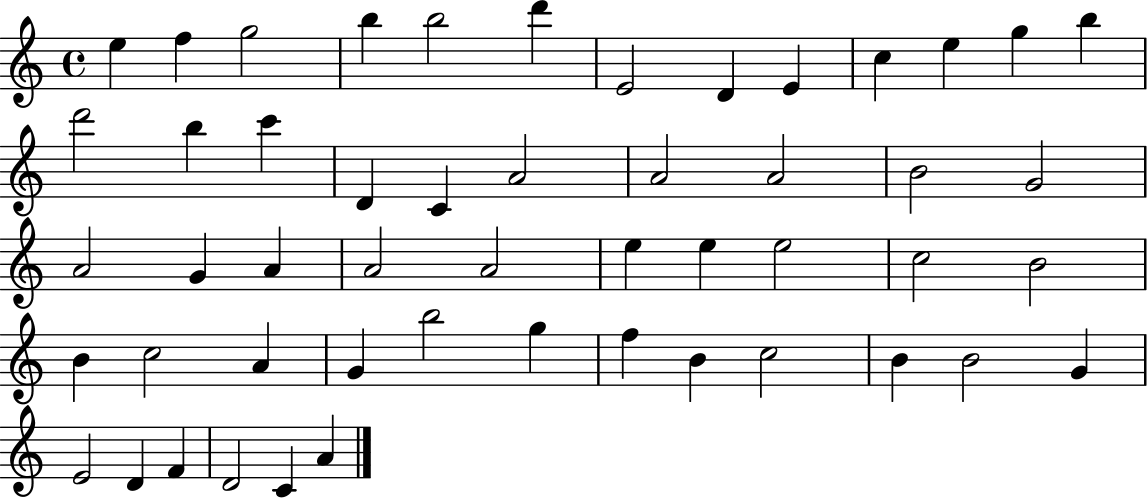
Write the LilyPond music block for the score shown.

{
  \clef treble
  \time 4/4
  \defaultTimeSignature
  \key c \major
  e''4 f''4 g''2 | b''4 b''2 d'''4 | e'2 d'4 e'4 | c''4 e''4 g''4 b''4 | \break d'''2 b''4 c'''4 | d'4 c'4 a'2 | a'2 a'2 | b'2 g'2 | \break a'2 g'4 a'4 | a'2 a'2 | e''4 e''4 e''2 | c''2 b'2 | \break b'4 c''2 a'4 | g'4 b''2 g''4 | f''4 b'4 c''2 | b'4 b'2 g'4 | \break e'2 d'4 f'4 | d'2 c'4 a'4 | \bar "|."
}